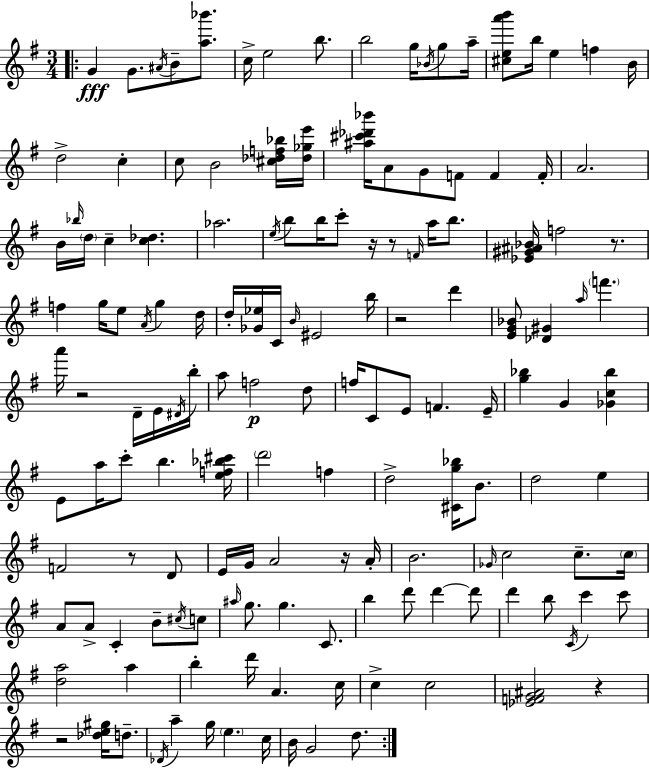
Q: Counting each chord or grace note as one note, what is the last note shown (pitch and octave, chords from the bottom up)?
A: D5